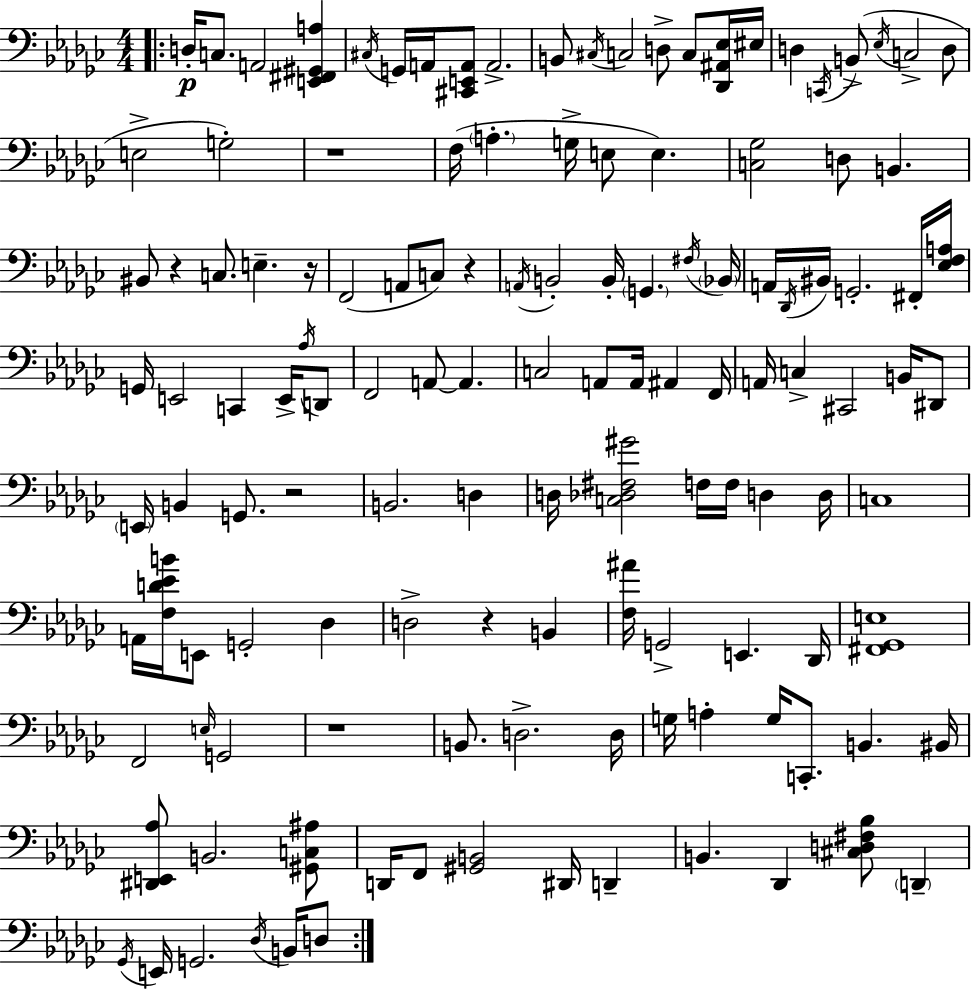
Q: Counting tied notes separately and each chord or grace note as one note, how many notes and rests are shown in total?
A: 130